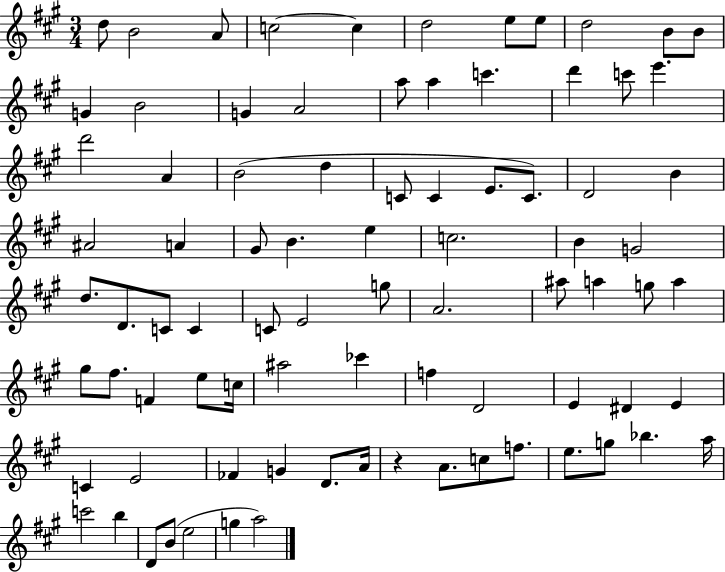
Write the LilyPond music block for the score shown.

{
  \clef treble
  \numericTimeSignature
  \time 3/4
  \key a \major
  d''8 b'2 a'8 | c''2~ c''4 | d''2 e''8 e''8 | d''2 b'8 b'8 | \break g'4 b'2 | g'4 a'2 | a''8 a''4 c'''4. | d'''4 c'''8 e'''4. | \break d'''2 a'4 | b'2( d''4 | c'8 c'4 e'8. c'8.) | d'2 b'4 | \break ais'2 a'4 | gis'8 b'4. e''4 | c''2. | b'4 g'2 | \break d''8. d'8. c'8 c'4 | c'8 e'2 g''8 | a'2. | ais''8 a''4 g''8 a''4 | \break gis''8 fis''8. f'4 e''8 c''16 | ais''2 ces'''4 | f''4 d'2 | e'4 dis'4 e'4 | \break c'4 e'2 | fes'4 g'4 d'8. a'16 | r4 a'8. c''8 f''8. | e''8. g''8 bes''4. a''16 | \break c'''2 b''4 | d'8 b'8( e''2 | g''4 a''2) | \bar "|."
}